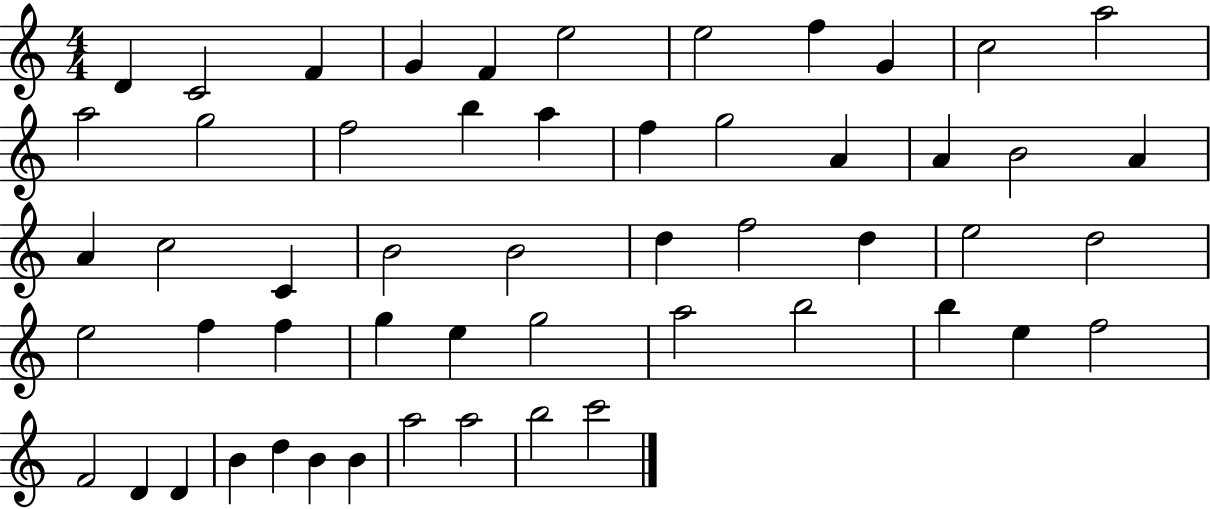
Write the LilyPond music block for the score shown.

{
  \clef treble
  \numericTimeSignature
  \time 4/4
  \key c \major
  d'4 c'2 f'4 | g'4 f'4 e''2 | e''2 f''4 g'4 | c''2 a''2 | \break a''2 g''2 | f''2 b''4 a''4 | f''4 g''2 a'4 | a'4 b'2 a'4 | \break a'4 c''2 c'4 | b'2 b'2 | d''4 f''2 d''4 | e''2 d''2 | \break e''2 f''4 f''4 | g''4 e''4 g''2 | a''2 b''2 | b''4 e''4 f''2 | \break f'2 d'4 d'4 | b'4 d''4 b'4 b'4 | a''2 a''2 | b''2 c'''2 | \break \bar "|."
}